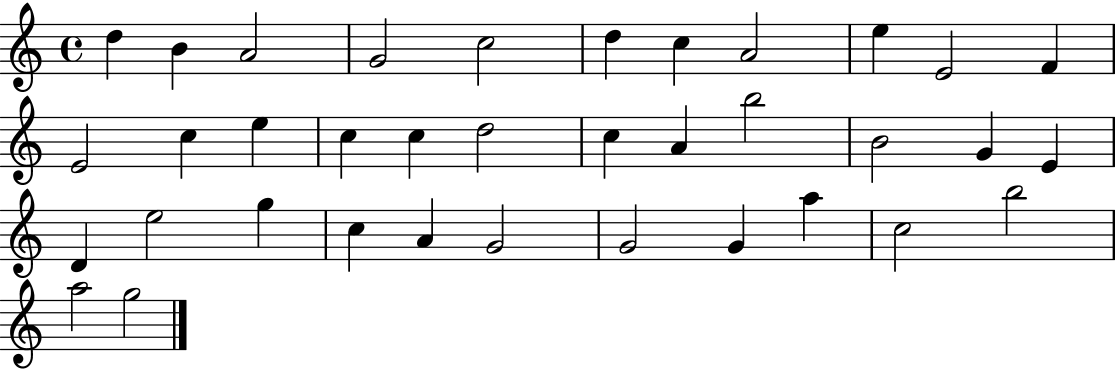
{
  \clef treble
  \time 4/4
  \defaultTimeSignature
  \key c \major
  d''4 b'4 a'2 | g'2 c''2 | d''4 c''4 a'2 | e''4 e'2 f'4 | \break e'2 c''4 e''4 | c''4 c''4 d''2 | c''4 a'4 b''2 | b'2 g'4 e'4 | \break d'4 e''2 g''4 | c''4 a'4 g'2 | g'2 g'4 a''4 | c''2 b''2 | \break a''2 g''2 | \bar "|."
}